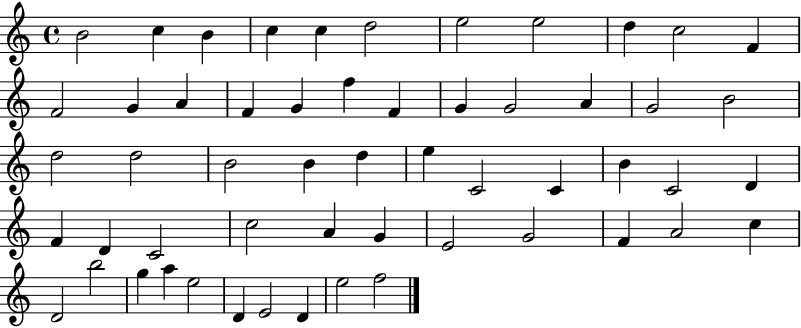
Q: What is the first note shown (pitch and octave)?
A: B4